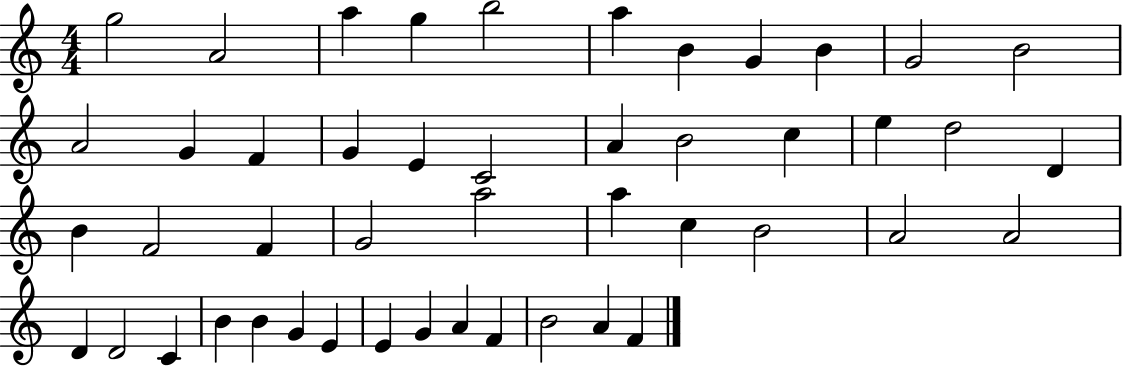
X:1
T:
M:4/4
L:1/8
K:C
g4 A4 | a2 g2 b4 | a2 B2 G2 B2 | G4 B4 |
A4 G2 F2 | G2 E2 C4 | A2 B4 c2 | e2 d4 D2 |
B2 F4 F2 | G4 a4 | a2 c2 B4 | A4 A4 |
D2 D4 C2 | B2 B2 G2 E2 | E2 G2 A2 F2 | B4 A2 F2 |]